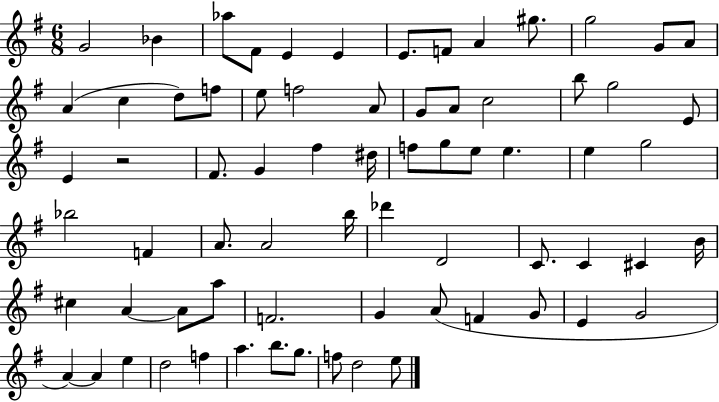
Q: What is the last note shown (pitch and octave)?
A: E5